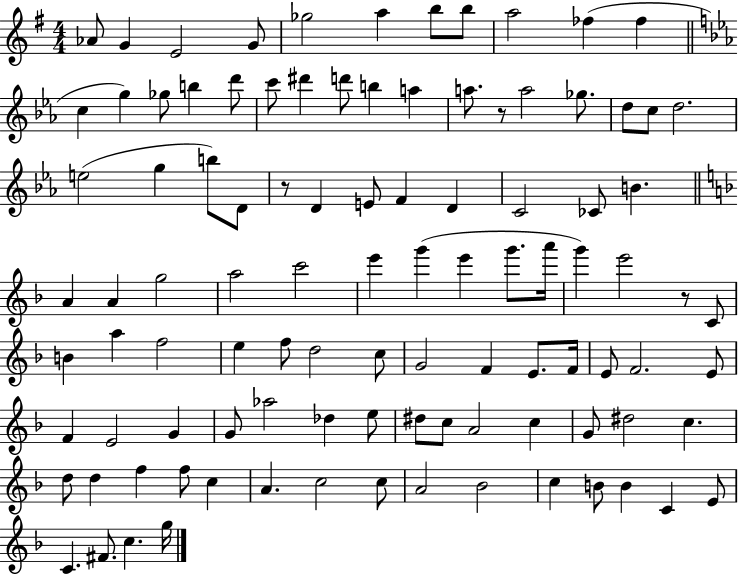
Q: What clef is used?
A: treble